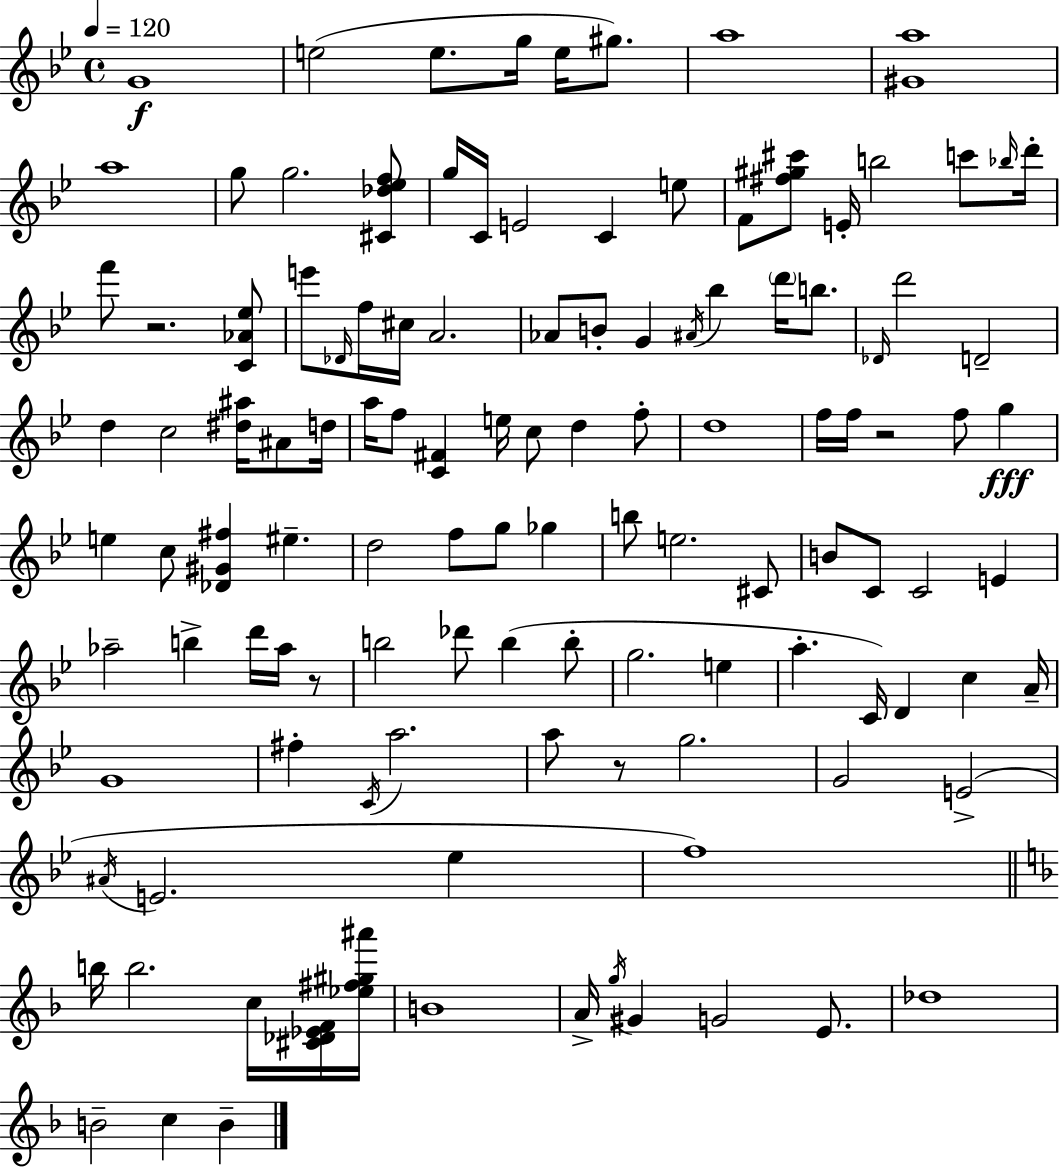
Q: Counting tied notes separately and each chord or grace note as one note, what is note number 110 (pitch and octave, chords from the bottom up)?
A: G4